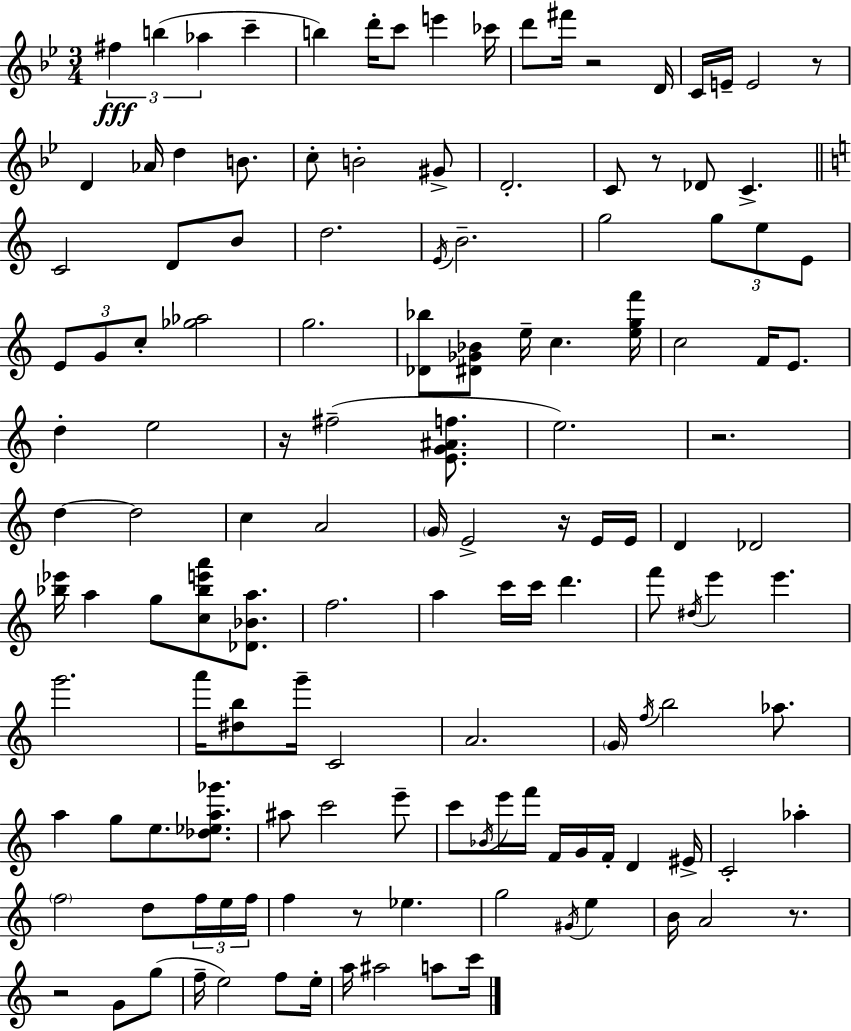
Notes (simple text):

3(F#5/q B5/q Ab5/q) C6/q B5/q D6/s C6/e E6/q Cb6/s D6/e F#6/s R/h D4/s C4/s E4/s E4/h R/e D4/q Ab4/s D5/q B4/e. C5/e B4/h G#4/e D4/h. C4/e R/e Db4/e C4/q. C4/h D4/e B4/e D5/h. {E4/s} B4/h. G5/h 3(G5/e E5/e E4/e) 3(E4/e G4/e C5/e) [Gb5,Ab5]/h G5/h. [Db4,Bb5]/e [D#4,Gb4,Bb4]/e E5/s C5/q. [E5,G5,F6]/s C5/h F4/s E4/e. D5/q E5/h R/s F#5/h [E4,G4,A#4,F5]/e. E5/h. R/h. D5/q D5/h C5/q A4/h G4/s E4/h R/s E4/s E4/s D4/q Db4/h [Bb5,Eb6]/s A5/q G5/e [C5,Bb5,E6,A6]/e [Db4,Bb4,A5]/e. F5/h. A5/q C6/s C6/s D6/q. F6/e {D#5/s} E6/q E6/q. G6/h. A6/s [D#5,B5]/e G6/s C4/h A4/h. G4/s {F5/s} B5/h Ab5/e. A5/q G5/e E5/e. [Db5,Eb5,A5,Gb6]/e. A#5/e C6/h E6/e C6/e {Bb4/s} E6/s F6/s F4/s G4/s F4/s D4/q E#4/s C4/h Ab5/q F5/h D5/e 3(F5/s E5/s F5/s) F5/q R/e Eb5/q. G5/h {G#4/s} E5/q B4/s A4/h R/e. R/h G4/e G5/e F5/s E5/h F5/e E5/s A5/s A#5/h A5/e C6/s